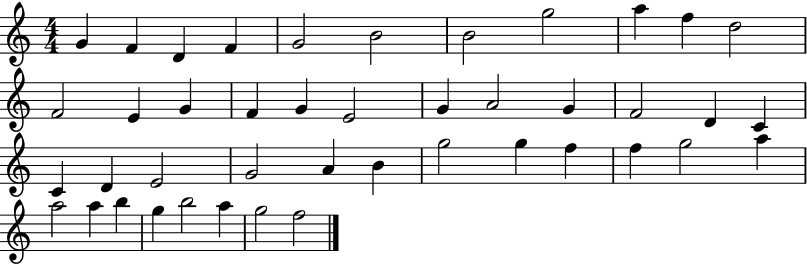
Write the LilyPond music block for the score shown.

{
  \clef treble
  \numericTimeSignature
  \time 4/4
  \key c \major
  g'4 f'4 d'4 f'4 | g'2 b'2 | b'2 g''2 | a''4 f''4 d''2 | \break f'2 e'4 g'4 | f'4 g'4 e'2 | g'4 a'2 g'4 | f'2 d'4 c'4 | \break c'4 d'4 e'2 | g'2 a'4 b'4 | g''2 g''4 f''4 | f''4 g''2 a''4 | \break a''2 a''4 b''4 | g''4 b''2 a''4 | g''2 f''2 | \bar "|."
}